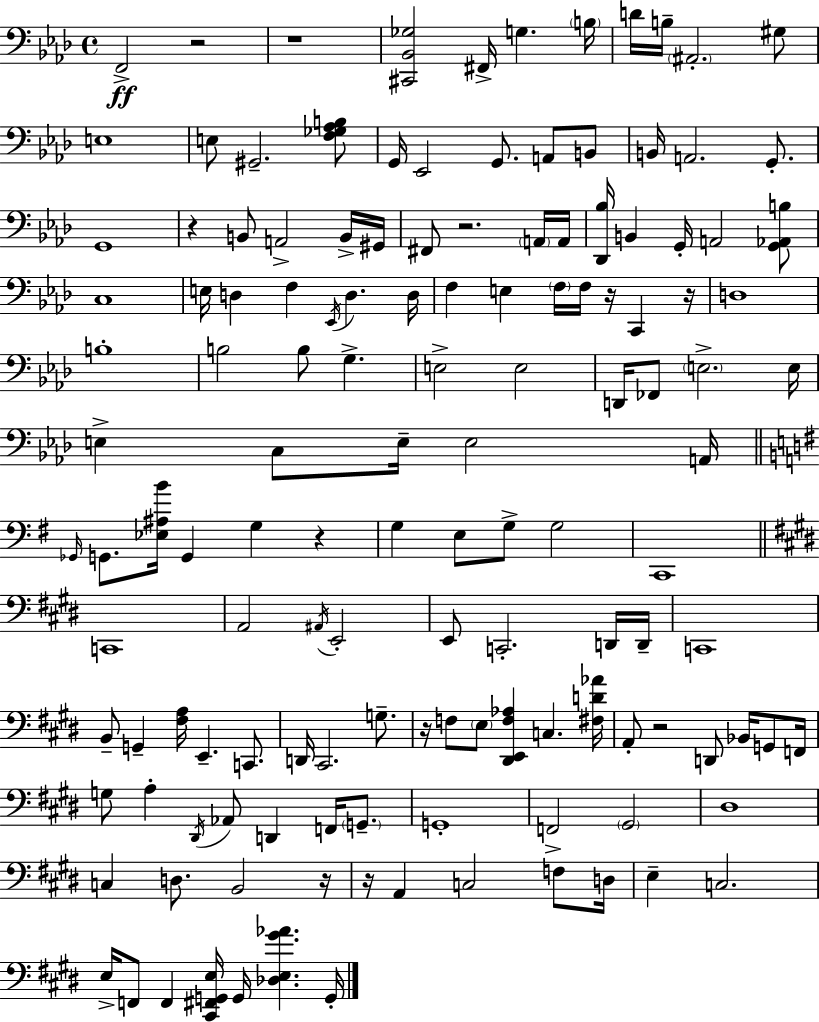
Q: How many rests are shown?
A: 11